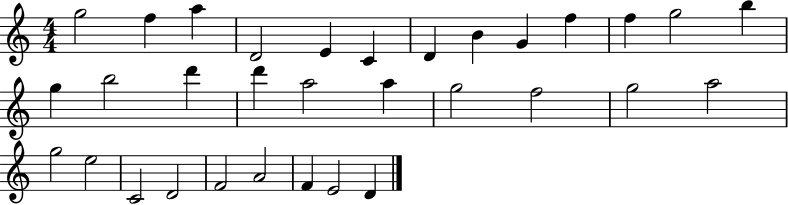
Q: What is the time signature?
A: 4/4